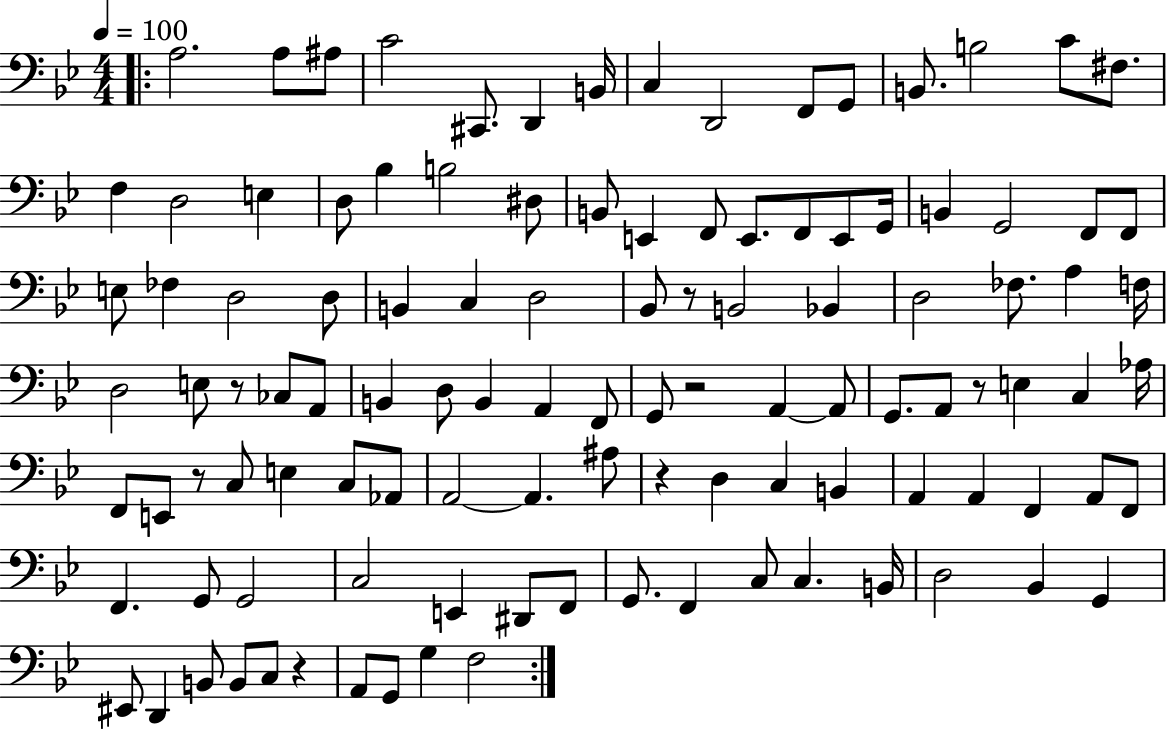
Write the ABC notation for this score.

X:1
T:
M:4/4
L:1/8
Q:1/4=100
K:Bb clef=bass
|: A,6 A, ^A, | C4 ^C,,3/2 D,,2 =B,,/2 | C,2 D,,4 F,, G,, | =B,,3/2 =B,4 C ^F,3/2 |
F,2 D,4 =E,2 | D, B,2 =B,4 ^D, | =B,, =E,,2 F,, =E,,3/2 F,, =E,, G,,/2 | =B,,2 G,,4 F,, F,, |
=E, _F,2 D,4 D, | =B,,2 C,2 D,4 | B,, z =B,,4 _B,,2 | D,4 _F,3/2 A,2 =F,/2 |
D,4 =E, z _C, A,, | =B,,2 D, =B,,2 A,,2 F,, | G,, z4 A,,2- A,, | G,,3/2 A,, z =E,2 C,2 _A,/2 |
F,, =E,, z C, =E,2 C, _A,, | A,,4- A,,3 ^A, | z2 D,2 C,2 =B,,2 | A,,2 A,,2 F,,2 A,, F,, |
F,,3 G,, G,,4 | C,4 =E,,2 ^D,, F,, | G,,3/2 F,,2 C, C,3 =B,,/2 | D,4 B,,2 G,,2 |
^E,, D,,2 =B,, =B,, C, z2 | A,, G,, G,2 F,4 :|